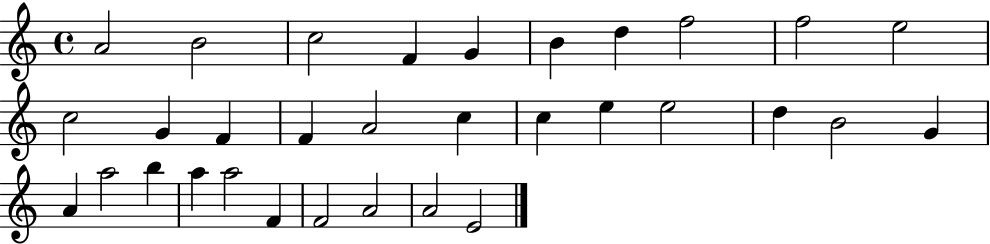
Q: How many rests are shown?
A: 0